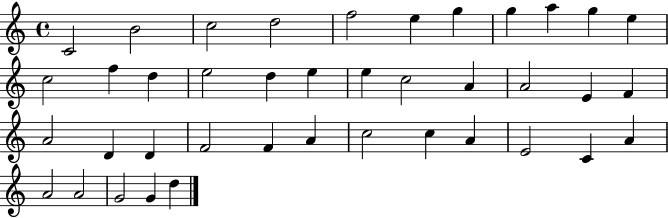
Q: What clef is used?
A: treble